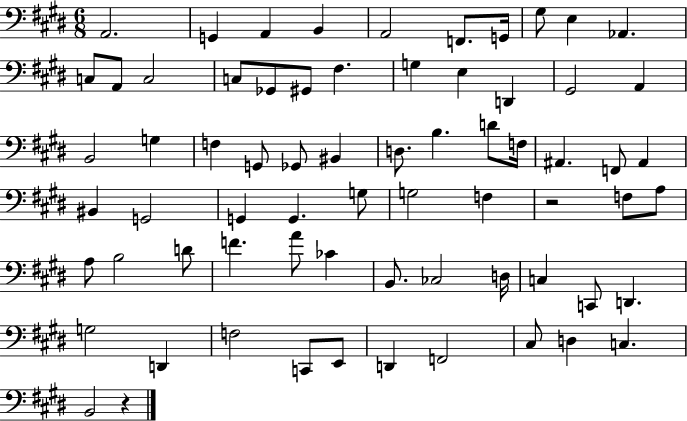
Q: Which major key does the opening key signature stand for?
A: E major